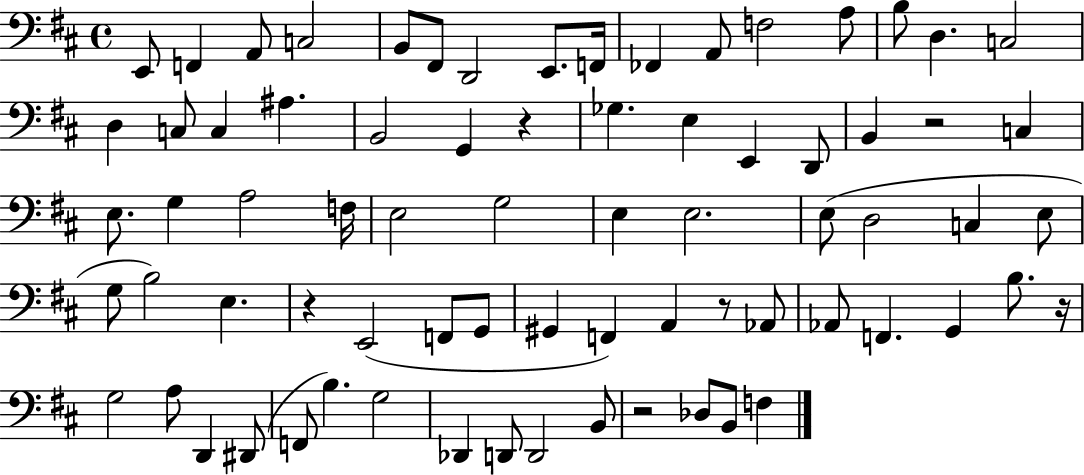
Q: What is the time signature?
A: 4/4